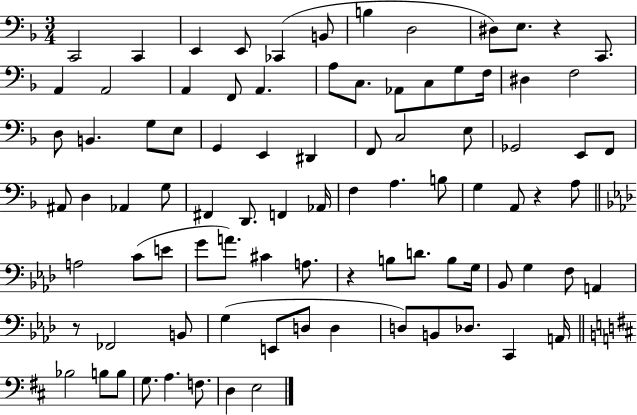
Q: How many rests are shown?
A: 4